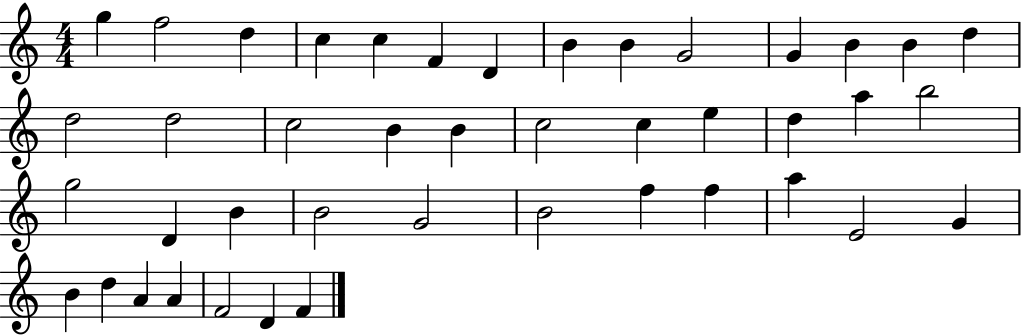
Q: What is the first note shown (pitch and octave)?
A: G5